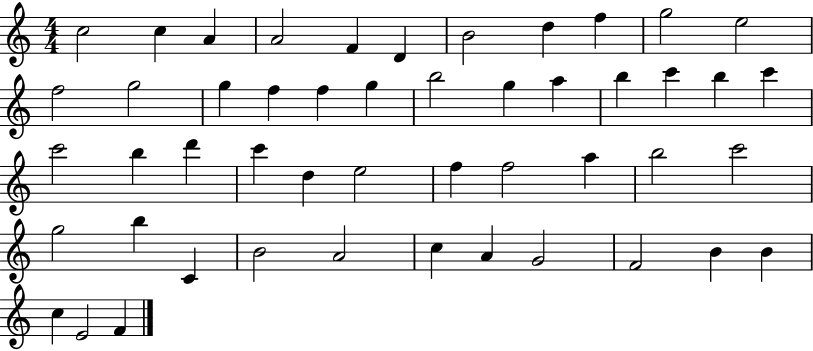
X:1
T:
M:4/4
L:1/8
K:C
c4 c2 A2 | A4 F2 D2 | B4 d2 f2 | g4 e4 |
f4 g4 | g2 f2 f2 g2 | b4 g2 a2 | b2 c'2 b2 c'2 |
c'4 b2 d'2 | c'2 d2 e4 | f2 f4 a2 | b4 c'4 |
g4 b2 C2 | B4 A4 | c2 A2 G4 | F4 B2 B2 |
c2 E4 F2 |]